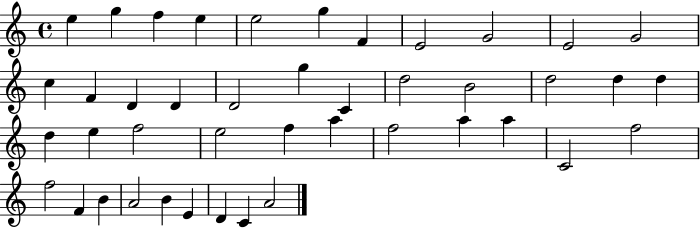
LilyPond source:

{
  \clef treble
  \time 4/4
  \defaultTimeSignature
  \key c \major
  e''4 g''4 f''4 e''4 | e''2 g''4 f'4 | e'2 g'2 | e'2 g'2 | \break c''4 f'4 d'4 d'4 | d'2 g''4 c'4 | d''2 b'2 | d''2 d''4 d''4 | \break d''4 e''4 f''2 | e''2 f''4 a''4 | f''2 a''4 a''4 | c'2 f''2 | \break f''2 f'4 b'4 | a'2 b'4 e'4 | d'4 c'4 a'2 | \bar "|."
}